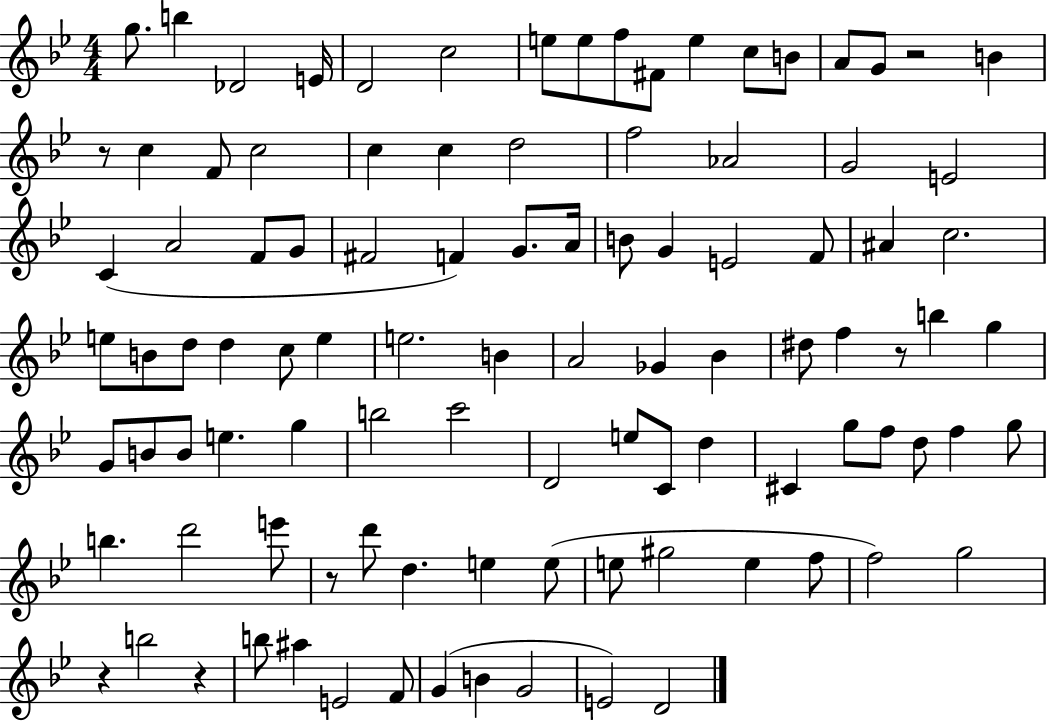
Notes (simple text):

G5/e. B5/q Db4/h E4/s D4/h C5/h E5/e E5/e F5/e F#4/e E5/q C5/e B4/e A4/e G4/e R/h B4/q R/e C5/q F4/e C5/h C5/q C5/q D5/h F5/h Ab4/h G4/h E4/h C4/q A4/h F4/e G4/e F#4/h F4/q G4/e. A4/s B4/e G4/q E4/h F4/e A#4/q C5/h. E5/e B4/e D5/e D5/q C5/e E5/q E5/h. B4/q A4/h Gb4/q Bb4/q D#5/e F5/q R/e B5/q G5/q G4/e B4/e B4/e E5/q. G5/q B5/h C6/h D4/h E5/e C4/e D5/q C#4/q G5/e F5/e D5/e F5/q G5/e B5/q. D6/h E6/e R/e D6/e D5/q. E5/q E5/e E5/e G#5/h E5/q F5/e F5/h G5/h R/q B5/h R/q B5/e A#5/q E4/h F4/e G4/q B4/q G4/h E4/h D4/h